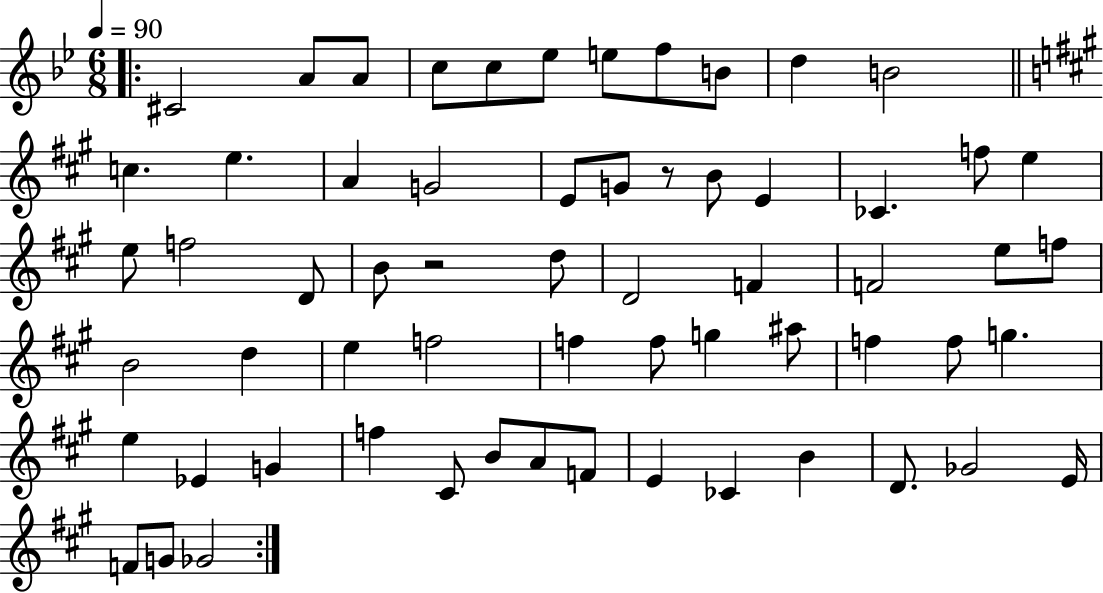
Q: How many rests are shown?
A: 2